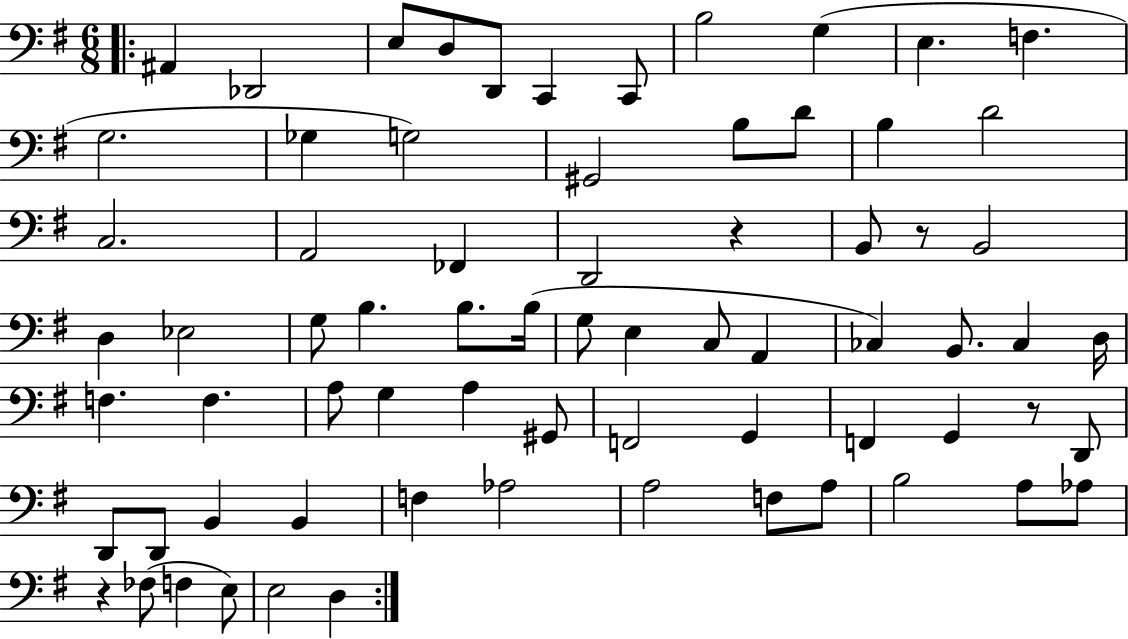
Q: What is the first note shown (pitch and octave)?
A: A#2